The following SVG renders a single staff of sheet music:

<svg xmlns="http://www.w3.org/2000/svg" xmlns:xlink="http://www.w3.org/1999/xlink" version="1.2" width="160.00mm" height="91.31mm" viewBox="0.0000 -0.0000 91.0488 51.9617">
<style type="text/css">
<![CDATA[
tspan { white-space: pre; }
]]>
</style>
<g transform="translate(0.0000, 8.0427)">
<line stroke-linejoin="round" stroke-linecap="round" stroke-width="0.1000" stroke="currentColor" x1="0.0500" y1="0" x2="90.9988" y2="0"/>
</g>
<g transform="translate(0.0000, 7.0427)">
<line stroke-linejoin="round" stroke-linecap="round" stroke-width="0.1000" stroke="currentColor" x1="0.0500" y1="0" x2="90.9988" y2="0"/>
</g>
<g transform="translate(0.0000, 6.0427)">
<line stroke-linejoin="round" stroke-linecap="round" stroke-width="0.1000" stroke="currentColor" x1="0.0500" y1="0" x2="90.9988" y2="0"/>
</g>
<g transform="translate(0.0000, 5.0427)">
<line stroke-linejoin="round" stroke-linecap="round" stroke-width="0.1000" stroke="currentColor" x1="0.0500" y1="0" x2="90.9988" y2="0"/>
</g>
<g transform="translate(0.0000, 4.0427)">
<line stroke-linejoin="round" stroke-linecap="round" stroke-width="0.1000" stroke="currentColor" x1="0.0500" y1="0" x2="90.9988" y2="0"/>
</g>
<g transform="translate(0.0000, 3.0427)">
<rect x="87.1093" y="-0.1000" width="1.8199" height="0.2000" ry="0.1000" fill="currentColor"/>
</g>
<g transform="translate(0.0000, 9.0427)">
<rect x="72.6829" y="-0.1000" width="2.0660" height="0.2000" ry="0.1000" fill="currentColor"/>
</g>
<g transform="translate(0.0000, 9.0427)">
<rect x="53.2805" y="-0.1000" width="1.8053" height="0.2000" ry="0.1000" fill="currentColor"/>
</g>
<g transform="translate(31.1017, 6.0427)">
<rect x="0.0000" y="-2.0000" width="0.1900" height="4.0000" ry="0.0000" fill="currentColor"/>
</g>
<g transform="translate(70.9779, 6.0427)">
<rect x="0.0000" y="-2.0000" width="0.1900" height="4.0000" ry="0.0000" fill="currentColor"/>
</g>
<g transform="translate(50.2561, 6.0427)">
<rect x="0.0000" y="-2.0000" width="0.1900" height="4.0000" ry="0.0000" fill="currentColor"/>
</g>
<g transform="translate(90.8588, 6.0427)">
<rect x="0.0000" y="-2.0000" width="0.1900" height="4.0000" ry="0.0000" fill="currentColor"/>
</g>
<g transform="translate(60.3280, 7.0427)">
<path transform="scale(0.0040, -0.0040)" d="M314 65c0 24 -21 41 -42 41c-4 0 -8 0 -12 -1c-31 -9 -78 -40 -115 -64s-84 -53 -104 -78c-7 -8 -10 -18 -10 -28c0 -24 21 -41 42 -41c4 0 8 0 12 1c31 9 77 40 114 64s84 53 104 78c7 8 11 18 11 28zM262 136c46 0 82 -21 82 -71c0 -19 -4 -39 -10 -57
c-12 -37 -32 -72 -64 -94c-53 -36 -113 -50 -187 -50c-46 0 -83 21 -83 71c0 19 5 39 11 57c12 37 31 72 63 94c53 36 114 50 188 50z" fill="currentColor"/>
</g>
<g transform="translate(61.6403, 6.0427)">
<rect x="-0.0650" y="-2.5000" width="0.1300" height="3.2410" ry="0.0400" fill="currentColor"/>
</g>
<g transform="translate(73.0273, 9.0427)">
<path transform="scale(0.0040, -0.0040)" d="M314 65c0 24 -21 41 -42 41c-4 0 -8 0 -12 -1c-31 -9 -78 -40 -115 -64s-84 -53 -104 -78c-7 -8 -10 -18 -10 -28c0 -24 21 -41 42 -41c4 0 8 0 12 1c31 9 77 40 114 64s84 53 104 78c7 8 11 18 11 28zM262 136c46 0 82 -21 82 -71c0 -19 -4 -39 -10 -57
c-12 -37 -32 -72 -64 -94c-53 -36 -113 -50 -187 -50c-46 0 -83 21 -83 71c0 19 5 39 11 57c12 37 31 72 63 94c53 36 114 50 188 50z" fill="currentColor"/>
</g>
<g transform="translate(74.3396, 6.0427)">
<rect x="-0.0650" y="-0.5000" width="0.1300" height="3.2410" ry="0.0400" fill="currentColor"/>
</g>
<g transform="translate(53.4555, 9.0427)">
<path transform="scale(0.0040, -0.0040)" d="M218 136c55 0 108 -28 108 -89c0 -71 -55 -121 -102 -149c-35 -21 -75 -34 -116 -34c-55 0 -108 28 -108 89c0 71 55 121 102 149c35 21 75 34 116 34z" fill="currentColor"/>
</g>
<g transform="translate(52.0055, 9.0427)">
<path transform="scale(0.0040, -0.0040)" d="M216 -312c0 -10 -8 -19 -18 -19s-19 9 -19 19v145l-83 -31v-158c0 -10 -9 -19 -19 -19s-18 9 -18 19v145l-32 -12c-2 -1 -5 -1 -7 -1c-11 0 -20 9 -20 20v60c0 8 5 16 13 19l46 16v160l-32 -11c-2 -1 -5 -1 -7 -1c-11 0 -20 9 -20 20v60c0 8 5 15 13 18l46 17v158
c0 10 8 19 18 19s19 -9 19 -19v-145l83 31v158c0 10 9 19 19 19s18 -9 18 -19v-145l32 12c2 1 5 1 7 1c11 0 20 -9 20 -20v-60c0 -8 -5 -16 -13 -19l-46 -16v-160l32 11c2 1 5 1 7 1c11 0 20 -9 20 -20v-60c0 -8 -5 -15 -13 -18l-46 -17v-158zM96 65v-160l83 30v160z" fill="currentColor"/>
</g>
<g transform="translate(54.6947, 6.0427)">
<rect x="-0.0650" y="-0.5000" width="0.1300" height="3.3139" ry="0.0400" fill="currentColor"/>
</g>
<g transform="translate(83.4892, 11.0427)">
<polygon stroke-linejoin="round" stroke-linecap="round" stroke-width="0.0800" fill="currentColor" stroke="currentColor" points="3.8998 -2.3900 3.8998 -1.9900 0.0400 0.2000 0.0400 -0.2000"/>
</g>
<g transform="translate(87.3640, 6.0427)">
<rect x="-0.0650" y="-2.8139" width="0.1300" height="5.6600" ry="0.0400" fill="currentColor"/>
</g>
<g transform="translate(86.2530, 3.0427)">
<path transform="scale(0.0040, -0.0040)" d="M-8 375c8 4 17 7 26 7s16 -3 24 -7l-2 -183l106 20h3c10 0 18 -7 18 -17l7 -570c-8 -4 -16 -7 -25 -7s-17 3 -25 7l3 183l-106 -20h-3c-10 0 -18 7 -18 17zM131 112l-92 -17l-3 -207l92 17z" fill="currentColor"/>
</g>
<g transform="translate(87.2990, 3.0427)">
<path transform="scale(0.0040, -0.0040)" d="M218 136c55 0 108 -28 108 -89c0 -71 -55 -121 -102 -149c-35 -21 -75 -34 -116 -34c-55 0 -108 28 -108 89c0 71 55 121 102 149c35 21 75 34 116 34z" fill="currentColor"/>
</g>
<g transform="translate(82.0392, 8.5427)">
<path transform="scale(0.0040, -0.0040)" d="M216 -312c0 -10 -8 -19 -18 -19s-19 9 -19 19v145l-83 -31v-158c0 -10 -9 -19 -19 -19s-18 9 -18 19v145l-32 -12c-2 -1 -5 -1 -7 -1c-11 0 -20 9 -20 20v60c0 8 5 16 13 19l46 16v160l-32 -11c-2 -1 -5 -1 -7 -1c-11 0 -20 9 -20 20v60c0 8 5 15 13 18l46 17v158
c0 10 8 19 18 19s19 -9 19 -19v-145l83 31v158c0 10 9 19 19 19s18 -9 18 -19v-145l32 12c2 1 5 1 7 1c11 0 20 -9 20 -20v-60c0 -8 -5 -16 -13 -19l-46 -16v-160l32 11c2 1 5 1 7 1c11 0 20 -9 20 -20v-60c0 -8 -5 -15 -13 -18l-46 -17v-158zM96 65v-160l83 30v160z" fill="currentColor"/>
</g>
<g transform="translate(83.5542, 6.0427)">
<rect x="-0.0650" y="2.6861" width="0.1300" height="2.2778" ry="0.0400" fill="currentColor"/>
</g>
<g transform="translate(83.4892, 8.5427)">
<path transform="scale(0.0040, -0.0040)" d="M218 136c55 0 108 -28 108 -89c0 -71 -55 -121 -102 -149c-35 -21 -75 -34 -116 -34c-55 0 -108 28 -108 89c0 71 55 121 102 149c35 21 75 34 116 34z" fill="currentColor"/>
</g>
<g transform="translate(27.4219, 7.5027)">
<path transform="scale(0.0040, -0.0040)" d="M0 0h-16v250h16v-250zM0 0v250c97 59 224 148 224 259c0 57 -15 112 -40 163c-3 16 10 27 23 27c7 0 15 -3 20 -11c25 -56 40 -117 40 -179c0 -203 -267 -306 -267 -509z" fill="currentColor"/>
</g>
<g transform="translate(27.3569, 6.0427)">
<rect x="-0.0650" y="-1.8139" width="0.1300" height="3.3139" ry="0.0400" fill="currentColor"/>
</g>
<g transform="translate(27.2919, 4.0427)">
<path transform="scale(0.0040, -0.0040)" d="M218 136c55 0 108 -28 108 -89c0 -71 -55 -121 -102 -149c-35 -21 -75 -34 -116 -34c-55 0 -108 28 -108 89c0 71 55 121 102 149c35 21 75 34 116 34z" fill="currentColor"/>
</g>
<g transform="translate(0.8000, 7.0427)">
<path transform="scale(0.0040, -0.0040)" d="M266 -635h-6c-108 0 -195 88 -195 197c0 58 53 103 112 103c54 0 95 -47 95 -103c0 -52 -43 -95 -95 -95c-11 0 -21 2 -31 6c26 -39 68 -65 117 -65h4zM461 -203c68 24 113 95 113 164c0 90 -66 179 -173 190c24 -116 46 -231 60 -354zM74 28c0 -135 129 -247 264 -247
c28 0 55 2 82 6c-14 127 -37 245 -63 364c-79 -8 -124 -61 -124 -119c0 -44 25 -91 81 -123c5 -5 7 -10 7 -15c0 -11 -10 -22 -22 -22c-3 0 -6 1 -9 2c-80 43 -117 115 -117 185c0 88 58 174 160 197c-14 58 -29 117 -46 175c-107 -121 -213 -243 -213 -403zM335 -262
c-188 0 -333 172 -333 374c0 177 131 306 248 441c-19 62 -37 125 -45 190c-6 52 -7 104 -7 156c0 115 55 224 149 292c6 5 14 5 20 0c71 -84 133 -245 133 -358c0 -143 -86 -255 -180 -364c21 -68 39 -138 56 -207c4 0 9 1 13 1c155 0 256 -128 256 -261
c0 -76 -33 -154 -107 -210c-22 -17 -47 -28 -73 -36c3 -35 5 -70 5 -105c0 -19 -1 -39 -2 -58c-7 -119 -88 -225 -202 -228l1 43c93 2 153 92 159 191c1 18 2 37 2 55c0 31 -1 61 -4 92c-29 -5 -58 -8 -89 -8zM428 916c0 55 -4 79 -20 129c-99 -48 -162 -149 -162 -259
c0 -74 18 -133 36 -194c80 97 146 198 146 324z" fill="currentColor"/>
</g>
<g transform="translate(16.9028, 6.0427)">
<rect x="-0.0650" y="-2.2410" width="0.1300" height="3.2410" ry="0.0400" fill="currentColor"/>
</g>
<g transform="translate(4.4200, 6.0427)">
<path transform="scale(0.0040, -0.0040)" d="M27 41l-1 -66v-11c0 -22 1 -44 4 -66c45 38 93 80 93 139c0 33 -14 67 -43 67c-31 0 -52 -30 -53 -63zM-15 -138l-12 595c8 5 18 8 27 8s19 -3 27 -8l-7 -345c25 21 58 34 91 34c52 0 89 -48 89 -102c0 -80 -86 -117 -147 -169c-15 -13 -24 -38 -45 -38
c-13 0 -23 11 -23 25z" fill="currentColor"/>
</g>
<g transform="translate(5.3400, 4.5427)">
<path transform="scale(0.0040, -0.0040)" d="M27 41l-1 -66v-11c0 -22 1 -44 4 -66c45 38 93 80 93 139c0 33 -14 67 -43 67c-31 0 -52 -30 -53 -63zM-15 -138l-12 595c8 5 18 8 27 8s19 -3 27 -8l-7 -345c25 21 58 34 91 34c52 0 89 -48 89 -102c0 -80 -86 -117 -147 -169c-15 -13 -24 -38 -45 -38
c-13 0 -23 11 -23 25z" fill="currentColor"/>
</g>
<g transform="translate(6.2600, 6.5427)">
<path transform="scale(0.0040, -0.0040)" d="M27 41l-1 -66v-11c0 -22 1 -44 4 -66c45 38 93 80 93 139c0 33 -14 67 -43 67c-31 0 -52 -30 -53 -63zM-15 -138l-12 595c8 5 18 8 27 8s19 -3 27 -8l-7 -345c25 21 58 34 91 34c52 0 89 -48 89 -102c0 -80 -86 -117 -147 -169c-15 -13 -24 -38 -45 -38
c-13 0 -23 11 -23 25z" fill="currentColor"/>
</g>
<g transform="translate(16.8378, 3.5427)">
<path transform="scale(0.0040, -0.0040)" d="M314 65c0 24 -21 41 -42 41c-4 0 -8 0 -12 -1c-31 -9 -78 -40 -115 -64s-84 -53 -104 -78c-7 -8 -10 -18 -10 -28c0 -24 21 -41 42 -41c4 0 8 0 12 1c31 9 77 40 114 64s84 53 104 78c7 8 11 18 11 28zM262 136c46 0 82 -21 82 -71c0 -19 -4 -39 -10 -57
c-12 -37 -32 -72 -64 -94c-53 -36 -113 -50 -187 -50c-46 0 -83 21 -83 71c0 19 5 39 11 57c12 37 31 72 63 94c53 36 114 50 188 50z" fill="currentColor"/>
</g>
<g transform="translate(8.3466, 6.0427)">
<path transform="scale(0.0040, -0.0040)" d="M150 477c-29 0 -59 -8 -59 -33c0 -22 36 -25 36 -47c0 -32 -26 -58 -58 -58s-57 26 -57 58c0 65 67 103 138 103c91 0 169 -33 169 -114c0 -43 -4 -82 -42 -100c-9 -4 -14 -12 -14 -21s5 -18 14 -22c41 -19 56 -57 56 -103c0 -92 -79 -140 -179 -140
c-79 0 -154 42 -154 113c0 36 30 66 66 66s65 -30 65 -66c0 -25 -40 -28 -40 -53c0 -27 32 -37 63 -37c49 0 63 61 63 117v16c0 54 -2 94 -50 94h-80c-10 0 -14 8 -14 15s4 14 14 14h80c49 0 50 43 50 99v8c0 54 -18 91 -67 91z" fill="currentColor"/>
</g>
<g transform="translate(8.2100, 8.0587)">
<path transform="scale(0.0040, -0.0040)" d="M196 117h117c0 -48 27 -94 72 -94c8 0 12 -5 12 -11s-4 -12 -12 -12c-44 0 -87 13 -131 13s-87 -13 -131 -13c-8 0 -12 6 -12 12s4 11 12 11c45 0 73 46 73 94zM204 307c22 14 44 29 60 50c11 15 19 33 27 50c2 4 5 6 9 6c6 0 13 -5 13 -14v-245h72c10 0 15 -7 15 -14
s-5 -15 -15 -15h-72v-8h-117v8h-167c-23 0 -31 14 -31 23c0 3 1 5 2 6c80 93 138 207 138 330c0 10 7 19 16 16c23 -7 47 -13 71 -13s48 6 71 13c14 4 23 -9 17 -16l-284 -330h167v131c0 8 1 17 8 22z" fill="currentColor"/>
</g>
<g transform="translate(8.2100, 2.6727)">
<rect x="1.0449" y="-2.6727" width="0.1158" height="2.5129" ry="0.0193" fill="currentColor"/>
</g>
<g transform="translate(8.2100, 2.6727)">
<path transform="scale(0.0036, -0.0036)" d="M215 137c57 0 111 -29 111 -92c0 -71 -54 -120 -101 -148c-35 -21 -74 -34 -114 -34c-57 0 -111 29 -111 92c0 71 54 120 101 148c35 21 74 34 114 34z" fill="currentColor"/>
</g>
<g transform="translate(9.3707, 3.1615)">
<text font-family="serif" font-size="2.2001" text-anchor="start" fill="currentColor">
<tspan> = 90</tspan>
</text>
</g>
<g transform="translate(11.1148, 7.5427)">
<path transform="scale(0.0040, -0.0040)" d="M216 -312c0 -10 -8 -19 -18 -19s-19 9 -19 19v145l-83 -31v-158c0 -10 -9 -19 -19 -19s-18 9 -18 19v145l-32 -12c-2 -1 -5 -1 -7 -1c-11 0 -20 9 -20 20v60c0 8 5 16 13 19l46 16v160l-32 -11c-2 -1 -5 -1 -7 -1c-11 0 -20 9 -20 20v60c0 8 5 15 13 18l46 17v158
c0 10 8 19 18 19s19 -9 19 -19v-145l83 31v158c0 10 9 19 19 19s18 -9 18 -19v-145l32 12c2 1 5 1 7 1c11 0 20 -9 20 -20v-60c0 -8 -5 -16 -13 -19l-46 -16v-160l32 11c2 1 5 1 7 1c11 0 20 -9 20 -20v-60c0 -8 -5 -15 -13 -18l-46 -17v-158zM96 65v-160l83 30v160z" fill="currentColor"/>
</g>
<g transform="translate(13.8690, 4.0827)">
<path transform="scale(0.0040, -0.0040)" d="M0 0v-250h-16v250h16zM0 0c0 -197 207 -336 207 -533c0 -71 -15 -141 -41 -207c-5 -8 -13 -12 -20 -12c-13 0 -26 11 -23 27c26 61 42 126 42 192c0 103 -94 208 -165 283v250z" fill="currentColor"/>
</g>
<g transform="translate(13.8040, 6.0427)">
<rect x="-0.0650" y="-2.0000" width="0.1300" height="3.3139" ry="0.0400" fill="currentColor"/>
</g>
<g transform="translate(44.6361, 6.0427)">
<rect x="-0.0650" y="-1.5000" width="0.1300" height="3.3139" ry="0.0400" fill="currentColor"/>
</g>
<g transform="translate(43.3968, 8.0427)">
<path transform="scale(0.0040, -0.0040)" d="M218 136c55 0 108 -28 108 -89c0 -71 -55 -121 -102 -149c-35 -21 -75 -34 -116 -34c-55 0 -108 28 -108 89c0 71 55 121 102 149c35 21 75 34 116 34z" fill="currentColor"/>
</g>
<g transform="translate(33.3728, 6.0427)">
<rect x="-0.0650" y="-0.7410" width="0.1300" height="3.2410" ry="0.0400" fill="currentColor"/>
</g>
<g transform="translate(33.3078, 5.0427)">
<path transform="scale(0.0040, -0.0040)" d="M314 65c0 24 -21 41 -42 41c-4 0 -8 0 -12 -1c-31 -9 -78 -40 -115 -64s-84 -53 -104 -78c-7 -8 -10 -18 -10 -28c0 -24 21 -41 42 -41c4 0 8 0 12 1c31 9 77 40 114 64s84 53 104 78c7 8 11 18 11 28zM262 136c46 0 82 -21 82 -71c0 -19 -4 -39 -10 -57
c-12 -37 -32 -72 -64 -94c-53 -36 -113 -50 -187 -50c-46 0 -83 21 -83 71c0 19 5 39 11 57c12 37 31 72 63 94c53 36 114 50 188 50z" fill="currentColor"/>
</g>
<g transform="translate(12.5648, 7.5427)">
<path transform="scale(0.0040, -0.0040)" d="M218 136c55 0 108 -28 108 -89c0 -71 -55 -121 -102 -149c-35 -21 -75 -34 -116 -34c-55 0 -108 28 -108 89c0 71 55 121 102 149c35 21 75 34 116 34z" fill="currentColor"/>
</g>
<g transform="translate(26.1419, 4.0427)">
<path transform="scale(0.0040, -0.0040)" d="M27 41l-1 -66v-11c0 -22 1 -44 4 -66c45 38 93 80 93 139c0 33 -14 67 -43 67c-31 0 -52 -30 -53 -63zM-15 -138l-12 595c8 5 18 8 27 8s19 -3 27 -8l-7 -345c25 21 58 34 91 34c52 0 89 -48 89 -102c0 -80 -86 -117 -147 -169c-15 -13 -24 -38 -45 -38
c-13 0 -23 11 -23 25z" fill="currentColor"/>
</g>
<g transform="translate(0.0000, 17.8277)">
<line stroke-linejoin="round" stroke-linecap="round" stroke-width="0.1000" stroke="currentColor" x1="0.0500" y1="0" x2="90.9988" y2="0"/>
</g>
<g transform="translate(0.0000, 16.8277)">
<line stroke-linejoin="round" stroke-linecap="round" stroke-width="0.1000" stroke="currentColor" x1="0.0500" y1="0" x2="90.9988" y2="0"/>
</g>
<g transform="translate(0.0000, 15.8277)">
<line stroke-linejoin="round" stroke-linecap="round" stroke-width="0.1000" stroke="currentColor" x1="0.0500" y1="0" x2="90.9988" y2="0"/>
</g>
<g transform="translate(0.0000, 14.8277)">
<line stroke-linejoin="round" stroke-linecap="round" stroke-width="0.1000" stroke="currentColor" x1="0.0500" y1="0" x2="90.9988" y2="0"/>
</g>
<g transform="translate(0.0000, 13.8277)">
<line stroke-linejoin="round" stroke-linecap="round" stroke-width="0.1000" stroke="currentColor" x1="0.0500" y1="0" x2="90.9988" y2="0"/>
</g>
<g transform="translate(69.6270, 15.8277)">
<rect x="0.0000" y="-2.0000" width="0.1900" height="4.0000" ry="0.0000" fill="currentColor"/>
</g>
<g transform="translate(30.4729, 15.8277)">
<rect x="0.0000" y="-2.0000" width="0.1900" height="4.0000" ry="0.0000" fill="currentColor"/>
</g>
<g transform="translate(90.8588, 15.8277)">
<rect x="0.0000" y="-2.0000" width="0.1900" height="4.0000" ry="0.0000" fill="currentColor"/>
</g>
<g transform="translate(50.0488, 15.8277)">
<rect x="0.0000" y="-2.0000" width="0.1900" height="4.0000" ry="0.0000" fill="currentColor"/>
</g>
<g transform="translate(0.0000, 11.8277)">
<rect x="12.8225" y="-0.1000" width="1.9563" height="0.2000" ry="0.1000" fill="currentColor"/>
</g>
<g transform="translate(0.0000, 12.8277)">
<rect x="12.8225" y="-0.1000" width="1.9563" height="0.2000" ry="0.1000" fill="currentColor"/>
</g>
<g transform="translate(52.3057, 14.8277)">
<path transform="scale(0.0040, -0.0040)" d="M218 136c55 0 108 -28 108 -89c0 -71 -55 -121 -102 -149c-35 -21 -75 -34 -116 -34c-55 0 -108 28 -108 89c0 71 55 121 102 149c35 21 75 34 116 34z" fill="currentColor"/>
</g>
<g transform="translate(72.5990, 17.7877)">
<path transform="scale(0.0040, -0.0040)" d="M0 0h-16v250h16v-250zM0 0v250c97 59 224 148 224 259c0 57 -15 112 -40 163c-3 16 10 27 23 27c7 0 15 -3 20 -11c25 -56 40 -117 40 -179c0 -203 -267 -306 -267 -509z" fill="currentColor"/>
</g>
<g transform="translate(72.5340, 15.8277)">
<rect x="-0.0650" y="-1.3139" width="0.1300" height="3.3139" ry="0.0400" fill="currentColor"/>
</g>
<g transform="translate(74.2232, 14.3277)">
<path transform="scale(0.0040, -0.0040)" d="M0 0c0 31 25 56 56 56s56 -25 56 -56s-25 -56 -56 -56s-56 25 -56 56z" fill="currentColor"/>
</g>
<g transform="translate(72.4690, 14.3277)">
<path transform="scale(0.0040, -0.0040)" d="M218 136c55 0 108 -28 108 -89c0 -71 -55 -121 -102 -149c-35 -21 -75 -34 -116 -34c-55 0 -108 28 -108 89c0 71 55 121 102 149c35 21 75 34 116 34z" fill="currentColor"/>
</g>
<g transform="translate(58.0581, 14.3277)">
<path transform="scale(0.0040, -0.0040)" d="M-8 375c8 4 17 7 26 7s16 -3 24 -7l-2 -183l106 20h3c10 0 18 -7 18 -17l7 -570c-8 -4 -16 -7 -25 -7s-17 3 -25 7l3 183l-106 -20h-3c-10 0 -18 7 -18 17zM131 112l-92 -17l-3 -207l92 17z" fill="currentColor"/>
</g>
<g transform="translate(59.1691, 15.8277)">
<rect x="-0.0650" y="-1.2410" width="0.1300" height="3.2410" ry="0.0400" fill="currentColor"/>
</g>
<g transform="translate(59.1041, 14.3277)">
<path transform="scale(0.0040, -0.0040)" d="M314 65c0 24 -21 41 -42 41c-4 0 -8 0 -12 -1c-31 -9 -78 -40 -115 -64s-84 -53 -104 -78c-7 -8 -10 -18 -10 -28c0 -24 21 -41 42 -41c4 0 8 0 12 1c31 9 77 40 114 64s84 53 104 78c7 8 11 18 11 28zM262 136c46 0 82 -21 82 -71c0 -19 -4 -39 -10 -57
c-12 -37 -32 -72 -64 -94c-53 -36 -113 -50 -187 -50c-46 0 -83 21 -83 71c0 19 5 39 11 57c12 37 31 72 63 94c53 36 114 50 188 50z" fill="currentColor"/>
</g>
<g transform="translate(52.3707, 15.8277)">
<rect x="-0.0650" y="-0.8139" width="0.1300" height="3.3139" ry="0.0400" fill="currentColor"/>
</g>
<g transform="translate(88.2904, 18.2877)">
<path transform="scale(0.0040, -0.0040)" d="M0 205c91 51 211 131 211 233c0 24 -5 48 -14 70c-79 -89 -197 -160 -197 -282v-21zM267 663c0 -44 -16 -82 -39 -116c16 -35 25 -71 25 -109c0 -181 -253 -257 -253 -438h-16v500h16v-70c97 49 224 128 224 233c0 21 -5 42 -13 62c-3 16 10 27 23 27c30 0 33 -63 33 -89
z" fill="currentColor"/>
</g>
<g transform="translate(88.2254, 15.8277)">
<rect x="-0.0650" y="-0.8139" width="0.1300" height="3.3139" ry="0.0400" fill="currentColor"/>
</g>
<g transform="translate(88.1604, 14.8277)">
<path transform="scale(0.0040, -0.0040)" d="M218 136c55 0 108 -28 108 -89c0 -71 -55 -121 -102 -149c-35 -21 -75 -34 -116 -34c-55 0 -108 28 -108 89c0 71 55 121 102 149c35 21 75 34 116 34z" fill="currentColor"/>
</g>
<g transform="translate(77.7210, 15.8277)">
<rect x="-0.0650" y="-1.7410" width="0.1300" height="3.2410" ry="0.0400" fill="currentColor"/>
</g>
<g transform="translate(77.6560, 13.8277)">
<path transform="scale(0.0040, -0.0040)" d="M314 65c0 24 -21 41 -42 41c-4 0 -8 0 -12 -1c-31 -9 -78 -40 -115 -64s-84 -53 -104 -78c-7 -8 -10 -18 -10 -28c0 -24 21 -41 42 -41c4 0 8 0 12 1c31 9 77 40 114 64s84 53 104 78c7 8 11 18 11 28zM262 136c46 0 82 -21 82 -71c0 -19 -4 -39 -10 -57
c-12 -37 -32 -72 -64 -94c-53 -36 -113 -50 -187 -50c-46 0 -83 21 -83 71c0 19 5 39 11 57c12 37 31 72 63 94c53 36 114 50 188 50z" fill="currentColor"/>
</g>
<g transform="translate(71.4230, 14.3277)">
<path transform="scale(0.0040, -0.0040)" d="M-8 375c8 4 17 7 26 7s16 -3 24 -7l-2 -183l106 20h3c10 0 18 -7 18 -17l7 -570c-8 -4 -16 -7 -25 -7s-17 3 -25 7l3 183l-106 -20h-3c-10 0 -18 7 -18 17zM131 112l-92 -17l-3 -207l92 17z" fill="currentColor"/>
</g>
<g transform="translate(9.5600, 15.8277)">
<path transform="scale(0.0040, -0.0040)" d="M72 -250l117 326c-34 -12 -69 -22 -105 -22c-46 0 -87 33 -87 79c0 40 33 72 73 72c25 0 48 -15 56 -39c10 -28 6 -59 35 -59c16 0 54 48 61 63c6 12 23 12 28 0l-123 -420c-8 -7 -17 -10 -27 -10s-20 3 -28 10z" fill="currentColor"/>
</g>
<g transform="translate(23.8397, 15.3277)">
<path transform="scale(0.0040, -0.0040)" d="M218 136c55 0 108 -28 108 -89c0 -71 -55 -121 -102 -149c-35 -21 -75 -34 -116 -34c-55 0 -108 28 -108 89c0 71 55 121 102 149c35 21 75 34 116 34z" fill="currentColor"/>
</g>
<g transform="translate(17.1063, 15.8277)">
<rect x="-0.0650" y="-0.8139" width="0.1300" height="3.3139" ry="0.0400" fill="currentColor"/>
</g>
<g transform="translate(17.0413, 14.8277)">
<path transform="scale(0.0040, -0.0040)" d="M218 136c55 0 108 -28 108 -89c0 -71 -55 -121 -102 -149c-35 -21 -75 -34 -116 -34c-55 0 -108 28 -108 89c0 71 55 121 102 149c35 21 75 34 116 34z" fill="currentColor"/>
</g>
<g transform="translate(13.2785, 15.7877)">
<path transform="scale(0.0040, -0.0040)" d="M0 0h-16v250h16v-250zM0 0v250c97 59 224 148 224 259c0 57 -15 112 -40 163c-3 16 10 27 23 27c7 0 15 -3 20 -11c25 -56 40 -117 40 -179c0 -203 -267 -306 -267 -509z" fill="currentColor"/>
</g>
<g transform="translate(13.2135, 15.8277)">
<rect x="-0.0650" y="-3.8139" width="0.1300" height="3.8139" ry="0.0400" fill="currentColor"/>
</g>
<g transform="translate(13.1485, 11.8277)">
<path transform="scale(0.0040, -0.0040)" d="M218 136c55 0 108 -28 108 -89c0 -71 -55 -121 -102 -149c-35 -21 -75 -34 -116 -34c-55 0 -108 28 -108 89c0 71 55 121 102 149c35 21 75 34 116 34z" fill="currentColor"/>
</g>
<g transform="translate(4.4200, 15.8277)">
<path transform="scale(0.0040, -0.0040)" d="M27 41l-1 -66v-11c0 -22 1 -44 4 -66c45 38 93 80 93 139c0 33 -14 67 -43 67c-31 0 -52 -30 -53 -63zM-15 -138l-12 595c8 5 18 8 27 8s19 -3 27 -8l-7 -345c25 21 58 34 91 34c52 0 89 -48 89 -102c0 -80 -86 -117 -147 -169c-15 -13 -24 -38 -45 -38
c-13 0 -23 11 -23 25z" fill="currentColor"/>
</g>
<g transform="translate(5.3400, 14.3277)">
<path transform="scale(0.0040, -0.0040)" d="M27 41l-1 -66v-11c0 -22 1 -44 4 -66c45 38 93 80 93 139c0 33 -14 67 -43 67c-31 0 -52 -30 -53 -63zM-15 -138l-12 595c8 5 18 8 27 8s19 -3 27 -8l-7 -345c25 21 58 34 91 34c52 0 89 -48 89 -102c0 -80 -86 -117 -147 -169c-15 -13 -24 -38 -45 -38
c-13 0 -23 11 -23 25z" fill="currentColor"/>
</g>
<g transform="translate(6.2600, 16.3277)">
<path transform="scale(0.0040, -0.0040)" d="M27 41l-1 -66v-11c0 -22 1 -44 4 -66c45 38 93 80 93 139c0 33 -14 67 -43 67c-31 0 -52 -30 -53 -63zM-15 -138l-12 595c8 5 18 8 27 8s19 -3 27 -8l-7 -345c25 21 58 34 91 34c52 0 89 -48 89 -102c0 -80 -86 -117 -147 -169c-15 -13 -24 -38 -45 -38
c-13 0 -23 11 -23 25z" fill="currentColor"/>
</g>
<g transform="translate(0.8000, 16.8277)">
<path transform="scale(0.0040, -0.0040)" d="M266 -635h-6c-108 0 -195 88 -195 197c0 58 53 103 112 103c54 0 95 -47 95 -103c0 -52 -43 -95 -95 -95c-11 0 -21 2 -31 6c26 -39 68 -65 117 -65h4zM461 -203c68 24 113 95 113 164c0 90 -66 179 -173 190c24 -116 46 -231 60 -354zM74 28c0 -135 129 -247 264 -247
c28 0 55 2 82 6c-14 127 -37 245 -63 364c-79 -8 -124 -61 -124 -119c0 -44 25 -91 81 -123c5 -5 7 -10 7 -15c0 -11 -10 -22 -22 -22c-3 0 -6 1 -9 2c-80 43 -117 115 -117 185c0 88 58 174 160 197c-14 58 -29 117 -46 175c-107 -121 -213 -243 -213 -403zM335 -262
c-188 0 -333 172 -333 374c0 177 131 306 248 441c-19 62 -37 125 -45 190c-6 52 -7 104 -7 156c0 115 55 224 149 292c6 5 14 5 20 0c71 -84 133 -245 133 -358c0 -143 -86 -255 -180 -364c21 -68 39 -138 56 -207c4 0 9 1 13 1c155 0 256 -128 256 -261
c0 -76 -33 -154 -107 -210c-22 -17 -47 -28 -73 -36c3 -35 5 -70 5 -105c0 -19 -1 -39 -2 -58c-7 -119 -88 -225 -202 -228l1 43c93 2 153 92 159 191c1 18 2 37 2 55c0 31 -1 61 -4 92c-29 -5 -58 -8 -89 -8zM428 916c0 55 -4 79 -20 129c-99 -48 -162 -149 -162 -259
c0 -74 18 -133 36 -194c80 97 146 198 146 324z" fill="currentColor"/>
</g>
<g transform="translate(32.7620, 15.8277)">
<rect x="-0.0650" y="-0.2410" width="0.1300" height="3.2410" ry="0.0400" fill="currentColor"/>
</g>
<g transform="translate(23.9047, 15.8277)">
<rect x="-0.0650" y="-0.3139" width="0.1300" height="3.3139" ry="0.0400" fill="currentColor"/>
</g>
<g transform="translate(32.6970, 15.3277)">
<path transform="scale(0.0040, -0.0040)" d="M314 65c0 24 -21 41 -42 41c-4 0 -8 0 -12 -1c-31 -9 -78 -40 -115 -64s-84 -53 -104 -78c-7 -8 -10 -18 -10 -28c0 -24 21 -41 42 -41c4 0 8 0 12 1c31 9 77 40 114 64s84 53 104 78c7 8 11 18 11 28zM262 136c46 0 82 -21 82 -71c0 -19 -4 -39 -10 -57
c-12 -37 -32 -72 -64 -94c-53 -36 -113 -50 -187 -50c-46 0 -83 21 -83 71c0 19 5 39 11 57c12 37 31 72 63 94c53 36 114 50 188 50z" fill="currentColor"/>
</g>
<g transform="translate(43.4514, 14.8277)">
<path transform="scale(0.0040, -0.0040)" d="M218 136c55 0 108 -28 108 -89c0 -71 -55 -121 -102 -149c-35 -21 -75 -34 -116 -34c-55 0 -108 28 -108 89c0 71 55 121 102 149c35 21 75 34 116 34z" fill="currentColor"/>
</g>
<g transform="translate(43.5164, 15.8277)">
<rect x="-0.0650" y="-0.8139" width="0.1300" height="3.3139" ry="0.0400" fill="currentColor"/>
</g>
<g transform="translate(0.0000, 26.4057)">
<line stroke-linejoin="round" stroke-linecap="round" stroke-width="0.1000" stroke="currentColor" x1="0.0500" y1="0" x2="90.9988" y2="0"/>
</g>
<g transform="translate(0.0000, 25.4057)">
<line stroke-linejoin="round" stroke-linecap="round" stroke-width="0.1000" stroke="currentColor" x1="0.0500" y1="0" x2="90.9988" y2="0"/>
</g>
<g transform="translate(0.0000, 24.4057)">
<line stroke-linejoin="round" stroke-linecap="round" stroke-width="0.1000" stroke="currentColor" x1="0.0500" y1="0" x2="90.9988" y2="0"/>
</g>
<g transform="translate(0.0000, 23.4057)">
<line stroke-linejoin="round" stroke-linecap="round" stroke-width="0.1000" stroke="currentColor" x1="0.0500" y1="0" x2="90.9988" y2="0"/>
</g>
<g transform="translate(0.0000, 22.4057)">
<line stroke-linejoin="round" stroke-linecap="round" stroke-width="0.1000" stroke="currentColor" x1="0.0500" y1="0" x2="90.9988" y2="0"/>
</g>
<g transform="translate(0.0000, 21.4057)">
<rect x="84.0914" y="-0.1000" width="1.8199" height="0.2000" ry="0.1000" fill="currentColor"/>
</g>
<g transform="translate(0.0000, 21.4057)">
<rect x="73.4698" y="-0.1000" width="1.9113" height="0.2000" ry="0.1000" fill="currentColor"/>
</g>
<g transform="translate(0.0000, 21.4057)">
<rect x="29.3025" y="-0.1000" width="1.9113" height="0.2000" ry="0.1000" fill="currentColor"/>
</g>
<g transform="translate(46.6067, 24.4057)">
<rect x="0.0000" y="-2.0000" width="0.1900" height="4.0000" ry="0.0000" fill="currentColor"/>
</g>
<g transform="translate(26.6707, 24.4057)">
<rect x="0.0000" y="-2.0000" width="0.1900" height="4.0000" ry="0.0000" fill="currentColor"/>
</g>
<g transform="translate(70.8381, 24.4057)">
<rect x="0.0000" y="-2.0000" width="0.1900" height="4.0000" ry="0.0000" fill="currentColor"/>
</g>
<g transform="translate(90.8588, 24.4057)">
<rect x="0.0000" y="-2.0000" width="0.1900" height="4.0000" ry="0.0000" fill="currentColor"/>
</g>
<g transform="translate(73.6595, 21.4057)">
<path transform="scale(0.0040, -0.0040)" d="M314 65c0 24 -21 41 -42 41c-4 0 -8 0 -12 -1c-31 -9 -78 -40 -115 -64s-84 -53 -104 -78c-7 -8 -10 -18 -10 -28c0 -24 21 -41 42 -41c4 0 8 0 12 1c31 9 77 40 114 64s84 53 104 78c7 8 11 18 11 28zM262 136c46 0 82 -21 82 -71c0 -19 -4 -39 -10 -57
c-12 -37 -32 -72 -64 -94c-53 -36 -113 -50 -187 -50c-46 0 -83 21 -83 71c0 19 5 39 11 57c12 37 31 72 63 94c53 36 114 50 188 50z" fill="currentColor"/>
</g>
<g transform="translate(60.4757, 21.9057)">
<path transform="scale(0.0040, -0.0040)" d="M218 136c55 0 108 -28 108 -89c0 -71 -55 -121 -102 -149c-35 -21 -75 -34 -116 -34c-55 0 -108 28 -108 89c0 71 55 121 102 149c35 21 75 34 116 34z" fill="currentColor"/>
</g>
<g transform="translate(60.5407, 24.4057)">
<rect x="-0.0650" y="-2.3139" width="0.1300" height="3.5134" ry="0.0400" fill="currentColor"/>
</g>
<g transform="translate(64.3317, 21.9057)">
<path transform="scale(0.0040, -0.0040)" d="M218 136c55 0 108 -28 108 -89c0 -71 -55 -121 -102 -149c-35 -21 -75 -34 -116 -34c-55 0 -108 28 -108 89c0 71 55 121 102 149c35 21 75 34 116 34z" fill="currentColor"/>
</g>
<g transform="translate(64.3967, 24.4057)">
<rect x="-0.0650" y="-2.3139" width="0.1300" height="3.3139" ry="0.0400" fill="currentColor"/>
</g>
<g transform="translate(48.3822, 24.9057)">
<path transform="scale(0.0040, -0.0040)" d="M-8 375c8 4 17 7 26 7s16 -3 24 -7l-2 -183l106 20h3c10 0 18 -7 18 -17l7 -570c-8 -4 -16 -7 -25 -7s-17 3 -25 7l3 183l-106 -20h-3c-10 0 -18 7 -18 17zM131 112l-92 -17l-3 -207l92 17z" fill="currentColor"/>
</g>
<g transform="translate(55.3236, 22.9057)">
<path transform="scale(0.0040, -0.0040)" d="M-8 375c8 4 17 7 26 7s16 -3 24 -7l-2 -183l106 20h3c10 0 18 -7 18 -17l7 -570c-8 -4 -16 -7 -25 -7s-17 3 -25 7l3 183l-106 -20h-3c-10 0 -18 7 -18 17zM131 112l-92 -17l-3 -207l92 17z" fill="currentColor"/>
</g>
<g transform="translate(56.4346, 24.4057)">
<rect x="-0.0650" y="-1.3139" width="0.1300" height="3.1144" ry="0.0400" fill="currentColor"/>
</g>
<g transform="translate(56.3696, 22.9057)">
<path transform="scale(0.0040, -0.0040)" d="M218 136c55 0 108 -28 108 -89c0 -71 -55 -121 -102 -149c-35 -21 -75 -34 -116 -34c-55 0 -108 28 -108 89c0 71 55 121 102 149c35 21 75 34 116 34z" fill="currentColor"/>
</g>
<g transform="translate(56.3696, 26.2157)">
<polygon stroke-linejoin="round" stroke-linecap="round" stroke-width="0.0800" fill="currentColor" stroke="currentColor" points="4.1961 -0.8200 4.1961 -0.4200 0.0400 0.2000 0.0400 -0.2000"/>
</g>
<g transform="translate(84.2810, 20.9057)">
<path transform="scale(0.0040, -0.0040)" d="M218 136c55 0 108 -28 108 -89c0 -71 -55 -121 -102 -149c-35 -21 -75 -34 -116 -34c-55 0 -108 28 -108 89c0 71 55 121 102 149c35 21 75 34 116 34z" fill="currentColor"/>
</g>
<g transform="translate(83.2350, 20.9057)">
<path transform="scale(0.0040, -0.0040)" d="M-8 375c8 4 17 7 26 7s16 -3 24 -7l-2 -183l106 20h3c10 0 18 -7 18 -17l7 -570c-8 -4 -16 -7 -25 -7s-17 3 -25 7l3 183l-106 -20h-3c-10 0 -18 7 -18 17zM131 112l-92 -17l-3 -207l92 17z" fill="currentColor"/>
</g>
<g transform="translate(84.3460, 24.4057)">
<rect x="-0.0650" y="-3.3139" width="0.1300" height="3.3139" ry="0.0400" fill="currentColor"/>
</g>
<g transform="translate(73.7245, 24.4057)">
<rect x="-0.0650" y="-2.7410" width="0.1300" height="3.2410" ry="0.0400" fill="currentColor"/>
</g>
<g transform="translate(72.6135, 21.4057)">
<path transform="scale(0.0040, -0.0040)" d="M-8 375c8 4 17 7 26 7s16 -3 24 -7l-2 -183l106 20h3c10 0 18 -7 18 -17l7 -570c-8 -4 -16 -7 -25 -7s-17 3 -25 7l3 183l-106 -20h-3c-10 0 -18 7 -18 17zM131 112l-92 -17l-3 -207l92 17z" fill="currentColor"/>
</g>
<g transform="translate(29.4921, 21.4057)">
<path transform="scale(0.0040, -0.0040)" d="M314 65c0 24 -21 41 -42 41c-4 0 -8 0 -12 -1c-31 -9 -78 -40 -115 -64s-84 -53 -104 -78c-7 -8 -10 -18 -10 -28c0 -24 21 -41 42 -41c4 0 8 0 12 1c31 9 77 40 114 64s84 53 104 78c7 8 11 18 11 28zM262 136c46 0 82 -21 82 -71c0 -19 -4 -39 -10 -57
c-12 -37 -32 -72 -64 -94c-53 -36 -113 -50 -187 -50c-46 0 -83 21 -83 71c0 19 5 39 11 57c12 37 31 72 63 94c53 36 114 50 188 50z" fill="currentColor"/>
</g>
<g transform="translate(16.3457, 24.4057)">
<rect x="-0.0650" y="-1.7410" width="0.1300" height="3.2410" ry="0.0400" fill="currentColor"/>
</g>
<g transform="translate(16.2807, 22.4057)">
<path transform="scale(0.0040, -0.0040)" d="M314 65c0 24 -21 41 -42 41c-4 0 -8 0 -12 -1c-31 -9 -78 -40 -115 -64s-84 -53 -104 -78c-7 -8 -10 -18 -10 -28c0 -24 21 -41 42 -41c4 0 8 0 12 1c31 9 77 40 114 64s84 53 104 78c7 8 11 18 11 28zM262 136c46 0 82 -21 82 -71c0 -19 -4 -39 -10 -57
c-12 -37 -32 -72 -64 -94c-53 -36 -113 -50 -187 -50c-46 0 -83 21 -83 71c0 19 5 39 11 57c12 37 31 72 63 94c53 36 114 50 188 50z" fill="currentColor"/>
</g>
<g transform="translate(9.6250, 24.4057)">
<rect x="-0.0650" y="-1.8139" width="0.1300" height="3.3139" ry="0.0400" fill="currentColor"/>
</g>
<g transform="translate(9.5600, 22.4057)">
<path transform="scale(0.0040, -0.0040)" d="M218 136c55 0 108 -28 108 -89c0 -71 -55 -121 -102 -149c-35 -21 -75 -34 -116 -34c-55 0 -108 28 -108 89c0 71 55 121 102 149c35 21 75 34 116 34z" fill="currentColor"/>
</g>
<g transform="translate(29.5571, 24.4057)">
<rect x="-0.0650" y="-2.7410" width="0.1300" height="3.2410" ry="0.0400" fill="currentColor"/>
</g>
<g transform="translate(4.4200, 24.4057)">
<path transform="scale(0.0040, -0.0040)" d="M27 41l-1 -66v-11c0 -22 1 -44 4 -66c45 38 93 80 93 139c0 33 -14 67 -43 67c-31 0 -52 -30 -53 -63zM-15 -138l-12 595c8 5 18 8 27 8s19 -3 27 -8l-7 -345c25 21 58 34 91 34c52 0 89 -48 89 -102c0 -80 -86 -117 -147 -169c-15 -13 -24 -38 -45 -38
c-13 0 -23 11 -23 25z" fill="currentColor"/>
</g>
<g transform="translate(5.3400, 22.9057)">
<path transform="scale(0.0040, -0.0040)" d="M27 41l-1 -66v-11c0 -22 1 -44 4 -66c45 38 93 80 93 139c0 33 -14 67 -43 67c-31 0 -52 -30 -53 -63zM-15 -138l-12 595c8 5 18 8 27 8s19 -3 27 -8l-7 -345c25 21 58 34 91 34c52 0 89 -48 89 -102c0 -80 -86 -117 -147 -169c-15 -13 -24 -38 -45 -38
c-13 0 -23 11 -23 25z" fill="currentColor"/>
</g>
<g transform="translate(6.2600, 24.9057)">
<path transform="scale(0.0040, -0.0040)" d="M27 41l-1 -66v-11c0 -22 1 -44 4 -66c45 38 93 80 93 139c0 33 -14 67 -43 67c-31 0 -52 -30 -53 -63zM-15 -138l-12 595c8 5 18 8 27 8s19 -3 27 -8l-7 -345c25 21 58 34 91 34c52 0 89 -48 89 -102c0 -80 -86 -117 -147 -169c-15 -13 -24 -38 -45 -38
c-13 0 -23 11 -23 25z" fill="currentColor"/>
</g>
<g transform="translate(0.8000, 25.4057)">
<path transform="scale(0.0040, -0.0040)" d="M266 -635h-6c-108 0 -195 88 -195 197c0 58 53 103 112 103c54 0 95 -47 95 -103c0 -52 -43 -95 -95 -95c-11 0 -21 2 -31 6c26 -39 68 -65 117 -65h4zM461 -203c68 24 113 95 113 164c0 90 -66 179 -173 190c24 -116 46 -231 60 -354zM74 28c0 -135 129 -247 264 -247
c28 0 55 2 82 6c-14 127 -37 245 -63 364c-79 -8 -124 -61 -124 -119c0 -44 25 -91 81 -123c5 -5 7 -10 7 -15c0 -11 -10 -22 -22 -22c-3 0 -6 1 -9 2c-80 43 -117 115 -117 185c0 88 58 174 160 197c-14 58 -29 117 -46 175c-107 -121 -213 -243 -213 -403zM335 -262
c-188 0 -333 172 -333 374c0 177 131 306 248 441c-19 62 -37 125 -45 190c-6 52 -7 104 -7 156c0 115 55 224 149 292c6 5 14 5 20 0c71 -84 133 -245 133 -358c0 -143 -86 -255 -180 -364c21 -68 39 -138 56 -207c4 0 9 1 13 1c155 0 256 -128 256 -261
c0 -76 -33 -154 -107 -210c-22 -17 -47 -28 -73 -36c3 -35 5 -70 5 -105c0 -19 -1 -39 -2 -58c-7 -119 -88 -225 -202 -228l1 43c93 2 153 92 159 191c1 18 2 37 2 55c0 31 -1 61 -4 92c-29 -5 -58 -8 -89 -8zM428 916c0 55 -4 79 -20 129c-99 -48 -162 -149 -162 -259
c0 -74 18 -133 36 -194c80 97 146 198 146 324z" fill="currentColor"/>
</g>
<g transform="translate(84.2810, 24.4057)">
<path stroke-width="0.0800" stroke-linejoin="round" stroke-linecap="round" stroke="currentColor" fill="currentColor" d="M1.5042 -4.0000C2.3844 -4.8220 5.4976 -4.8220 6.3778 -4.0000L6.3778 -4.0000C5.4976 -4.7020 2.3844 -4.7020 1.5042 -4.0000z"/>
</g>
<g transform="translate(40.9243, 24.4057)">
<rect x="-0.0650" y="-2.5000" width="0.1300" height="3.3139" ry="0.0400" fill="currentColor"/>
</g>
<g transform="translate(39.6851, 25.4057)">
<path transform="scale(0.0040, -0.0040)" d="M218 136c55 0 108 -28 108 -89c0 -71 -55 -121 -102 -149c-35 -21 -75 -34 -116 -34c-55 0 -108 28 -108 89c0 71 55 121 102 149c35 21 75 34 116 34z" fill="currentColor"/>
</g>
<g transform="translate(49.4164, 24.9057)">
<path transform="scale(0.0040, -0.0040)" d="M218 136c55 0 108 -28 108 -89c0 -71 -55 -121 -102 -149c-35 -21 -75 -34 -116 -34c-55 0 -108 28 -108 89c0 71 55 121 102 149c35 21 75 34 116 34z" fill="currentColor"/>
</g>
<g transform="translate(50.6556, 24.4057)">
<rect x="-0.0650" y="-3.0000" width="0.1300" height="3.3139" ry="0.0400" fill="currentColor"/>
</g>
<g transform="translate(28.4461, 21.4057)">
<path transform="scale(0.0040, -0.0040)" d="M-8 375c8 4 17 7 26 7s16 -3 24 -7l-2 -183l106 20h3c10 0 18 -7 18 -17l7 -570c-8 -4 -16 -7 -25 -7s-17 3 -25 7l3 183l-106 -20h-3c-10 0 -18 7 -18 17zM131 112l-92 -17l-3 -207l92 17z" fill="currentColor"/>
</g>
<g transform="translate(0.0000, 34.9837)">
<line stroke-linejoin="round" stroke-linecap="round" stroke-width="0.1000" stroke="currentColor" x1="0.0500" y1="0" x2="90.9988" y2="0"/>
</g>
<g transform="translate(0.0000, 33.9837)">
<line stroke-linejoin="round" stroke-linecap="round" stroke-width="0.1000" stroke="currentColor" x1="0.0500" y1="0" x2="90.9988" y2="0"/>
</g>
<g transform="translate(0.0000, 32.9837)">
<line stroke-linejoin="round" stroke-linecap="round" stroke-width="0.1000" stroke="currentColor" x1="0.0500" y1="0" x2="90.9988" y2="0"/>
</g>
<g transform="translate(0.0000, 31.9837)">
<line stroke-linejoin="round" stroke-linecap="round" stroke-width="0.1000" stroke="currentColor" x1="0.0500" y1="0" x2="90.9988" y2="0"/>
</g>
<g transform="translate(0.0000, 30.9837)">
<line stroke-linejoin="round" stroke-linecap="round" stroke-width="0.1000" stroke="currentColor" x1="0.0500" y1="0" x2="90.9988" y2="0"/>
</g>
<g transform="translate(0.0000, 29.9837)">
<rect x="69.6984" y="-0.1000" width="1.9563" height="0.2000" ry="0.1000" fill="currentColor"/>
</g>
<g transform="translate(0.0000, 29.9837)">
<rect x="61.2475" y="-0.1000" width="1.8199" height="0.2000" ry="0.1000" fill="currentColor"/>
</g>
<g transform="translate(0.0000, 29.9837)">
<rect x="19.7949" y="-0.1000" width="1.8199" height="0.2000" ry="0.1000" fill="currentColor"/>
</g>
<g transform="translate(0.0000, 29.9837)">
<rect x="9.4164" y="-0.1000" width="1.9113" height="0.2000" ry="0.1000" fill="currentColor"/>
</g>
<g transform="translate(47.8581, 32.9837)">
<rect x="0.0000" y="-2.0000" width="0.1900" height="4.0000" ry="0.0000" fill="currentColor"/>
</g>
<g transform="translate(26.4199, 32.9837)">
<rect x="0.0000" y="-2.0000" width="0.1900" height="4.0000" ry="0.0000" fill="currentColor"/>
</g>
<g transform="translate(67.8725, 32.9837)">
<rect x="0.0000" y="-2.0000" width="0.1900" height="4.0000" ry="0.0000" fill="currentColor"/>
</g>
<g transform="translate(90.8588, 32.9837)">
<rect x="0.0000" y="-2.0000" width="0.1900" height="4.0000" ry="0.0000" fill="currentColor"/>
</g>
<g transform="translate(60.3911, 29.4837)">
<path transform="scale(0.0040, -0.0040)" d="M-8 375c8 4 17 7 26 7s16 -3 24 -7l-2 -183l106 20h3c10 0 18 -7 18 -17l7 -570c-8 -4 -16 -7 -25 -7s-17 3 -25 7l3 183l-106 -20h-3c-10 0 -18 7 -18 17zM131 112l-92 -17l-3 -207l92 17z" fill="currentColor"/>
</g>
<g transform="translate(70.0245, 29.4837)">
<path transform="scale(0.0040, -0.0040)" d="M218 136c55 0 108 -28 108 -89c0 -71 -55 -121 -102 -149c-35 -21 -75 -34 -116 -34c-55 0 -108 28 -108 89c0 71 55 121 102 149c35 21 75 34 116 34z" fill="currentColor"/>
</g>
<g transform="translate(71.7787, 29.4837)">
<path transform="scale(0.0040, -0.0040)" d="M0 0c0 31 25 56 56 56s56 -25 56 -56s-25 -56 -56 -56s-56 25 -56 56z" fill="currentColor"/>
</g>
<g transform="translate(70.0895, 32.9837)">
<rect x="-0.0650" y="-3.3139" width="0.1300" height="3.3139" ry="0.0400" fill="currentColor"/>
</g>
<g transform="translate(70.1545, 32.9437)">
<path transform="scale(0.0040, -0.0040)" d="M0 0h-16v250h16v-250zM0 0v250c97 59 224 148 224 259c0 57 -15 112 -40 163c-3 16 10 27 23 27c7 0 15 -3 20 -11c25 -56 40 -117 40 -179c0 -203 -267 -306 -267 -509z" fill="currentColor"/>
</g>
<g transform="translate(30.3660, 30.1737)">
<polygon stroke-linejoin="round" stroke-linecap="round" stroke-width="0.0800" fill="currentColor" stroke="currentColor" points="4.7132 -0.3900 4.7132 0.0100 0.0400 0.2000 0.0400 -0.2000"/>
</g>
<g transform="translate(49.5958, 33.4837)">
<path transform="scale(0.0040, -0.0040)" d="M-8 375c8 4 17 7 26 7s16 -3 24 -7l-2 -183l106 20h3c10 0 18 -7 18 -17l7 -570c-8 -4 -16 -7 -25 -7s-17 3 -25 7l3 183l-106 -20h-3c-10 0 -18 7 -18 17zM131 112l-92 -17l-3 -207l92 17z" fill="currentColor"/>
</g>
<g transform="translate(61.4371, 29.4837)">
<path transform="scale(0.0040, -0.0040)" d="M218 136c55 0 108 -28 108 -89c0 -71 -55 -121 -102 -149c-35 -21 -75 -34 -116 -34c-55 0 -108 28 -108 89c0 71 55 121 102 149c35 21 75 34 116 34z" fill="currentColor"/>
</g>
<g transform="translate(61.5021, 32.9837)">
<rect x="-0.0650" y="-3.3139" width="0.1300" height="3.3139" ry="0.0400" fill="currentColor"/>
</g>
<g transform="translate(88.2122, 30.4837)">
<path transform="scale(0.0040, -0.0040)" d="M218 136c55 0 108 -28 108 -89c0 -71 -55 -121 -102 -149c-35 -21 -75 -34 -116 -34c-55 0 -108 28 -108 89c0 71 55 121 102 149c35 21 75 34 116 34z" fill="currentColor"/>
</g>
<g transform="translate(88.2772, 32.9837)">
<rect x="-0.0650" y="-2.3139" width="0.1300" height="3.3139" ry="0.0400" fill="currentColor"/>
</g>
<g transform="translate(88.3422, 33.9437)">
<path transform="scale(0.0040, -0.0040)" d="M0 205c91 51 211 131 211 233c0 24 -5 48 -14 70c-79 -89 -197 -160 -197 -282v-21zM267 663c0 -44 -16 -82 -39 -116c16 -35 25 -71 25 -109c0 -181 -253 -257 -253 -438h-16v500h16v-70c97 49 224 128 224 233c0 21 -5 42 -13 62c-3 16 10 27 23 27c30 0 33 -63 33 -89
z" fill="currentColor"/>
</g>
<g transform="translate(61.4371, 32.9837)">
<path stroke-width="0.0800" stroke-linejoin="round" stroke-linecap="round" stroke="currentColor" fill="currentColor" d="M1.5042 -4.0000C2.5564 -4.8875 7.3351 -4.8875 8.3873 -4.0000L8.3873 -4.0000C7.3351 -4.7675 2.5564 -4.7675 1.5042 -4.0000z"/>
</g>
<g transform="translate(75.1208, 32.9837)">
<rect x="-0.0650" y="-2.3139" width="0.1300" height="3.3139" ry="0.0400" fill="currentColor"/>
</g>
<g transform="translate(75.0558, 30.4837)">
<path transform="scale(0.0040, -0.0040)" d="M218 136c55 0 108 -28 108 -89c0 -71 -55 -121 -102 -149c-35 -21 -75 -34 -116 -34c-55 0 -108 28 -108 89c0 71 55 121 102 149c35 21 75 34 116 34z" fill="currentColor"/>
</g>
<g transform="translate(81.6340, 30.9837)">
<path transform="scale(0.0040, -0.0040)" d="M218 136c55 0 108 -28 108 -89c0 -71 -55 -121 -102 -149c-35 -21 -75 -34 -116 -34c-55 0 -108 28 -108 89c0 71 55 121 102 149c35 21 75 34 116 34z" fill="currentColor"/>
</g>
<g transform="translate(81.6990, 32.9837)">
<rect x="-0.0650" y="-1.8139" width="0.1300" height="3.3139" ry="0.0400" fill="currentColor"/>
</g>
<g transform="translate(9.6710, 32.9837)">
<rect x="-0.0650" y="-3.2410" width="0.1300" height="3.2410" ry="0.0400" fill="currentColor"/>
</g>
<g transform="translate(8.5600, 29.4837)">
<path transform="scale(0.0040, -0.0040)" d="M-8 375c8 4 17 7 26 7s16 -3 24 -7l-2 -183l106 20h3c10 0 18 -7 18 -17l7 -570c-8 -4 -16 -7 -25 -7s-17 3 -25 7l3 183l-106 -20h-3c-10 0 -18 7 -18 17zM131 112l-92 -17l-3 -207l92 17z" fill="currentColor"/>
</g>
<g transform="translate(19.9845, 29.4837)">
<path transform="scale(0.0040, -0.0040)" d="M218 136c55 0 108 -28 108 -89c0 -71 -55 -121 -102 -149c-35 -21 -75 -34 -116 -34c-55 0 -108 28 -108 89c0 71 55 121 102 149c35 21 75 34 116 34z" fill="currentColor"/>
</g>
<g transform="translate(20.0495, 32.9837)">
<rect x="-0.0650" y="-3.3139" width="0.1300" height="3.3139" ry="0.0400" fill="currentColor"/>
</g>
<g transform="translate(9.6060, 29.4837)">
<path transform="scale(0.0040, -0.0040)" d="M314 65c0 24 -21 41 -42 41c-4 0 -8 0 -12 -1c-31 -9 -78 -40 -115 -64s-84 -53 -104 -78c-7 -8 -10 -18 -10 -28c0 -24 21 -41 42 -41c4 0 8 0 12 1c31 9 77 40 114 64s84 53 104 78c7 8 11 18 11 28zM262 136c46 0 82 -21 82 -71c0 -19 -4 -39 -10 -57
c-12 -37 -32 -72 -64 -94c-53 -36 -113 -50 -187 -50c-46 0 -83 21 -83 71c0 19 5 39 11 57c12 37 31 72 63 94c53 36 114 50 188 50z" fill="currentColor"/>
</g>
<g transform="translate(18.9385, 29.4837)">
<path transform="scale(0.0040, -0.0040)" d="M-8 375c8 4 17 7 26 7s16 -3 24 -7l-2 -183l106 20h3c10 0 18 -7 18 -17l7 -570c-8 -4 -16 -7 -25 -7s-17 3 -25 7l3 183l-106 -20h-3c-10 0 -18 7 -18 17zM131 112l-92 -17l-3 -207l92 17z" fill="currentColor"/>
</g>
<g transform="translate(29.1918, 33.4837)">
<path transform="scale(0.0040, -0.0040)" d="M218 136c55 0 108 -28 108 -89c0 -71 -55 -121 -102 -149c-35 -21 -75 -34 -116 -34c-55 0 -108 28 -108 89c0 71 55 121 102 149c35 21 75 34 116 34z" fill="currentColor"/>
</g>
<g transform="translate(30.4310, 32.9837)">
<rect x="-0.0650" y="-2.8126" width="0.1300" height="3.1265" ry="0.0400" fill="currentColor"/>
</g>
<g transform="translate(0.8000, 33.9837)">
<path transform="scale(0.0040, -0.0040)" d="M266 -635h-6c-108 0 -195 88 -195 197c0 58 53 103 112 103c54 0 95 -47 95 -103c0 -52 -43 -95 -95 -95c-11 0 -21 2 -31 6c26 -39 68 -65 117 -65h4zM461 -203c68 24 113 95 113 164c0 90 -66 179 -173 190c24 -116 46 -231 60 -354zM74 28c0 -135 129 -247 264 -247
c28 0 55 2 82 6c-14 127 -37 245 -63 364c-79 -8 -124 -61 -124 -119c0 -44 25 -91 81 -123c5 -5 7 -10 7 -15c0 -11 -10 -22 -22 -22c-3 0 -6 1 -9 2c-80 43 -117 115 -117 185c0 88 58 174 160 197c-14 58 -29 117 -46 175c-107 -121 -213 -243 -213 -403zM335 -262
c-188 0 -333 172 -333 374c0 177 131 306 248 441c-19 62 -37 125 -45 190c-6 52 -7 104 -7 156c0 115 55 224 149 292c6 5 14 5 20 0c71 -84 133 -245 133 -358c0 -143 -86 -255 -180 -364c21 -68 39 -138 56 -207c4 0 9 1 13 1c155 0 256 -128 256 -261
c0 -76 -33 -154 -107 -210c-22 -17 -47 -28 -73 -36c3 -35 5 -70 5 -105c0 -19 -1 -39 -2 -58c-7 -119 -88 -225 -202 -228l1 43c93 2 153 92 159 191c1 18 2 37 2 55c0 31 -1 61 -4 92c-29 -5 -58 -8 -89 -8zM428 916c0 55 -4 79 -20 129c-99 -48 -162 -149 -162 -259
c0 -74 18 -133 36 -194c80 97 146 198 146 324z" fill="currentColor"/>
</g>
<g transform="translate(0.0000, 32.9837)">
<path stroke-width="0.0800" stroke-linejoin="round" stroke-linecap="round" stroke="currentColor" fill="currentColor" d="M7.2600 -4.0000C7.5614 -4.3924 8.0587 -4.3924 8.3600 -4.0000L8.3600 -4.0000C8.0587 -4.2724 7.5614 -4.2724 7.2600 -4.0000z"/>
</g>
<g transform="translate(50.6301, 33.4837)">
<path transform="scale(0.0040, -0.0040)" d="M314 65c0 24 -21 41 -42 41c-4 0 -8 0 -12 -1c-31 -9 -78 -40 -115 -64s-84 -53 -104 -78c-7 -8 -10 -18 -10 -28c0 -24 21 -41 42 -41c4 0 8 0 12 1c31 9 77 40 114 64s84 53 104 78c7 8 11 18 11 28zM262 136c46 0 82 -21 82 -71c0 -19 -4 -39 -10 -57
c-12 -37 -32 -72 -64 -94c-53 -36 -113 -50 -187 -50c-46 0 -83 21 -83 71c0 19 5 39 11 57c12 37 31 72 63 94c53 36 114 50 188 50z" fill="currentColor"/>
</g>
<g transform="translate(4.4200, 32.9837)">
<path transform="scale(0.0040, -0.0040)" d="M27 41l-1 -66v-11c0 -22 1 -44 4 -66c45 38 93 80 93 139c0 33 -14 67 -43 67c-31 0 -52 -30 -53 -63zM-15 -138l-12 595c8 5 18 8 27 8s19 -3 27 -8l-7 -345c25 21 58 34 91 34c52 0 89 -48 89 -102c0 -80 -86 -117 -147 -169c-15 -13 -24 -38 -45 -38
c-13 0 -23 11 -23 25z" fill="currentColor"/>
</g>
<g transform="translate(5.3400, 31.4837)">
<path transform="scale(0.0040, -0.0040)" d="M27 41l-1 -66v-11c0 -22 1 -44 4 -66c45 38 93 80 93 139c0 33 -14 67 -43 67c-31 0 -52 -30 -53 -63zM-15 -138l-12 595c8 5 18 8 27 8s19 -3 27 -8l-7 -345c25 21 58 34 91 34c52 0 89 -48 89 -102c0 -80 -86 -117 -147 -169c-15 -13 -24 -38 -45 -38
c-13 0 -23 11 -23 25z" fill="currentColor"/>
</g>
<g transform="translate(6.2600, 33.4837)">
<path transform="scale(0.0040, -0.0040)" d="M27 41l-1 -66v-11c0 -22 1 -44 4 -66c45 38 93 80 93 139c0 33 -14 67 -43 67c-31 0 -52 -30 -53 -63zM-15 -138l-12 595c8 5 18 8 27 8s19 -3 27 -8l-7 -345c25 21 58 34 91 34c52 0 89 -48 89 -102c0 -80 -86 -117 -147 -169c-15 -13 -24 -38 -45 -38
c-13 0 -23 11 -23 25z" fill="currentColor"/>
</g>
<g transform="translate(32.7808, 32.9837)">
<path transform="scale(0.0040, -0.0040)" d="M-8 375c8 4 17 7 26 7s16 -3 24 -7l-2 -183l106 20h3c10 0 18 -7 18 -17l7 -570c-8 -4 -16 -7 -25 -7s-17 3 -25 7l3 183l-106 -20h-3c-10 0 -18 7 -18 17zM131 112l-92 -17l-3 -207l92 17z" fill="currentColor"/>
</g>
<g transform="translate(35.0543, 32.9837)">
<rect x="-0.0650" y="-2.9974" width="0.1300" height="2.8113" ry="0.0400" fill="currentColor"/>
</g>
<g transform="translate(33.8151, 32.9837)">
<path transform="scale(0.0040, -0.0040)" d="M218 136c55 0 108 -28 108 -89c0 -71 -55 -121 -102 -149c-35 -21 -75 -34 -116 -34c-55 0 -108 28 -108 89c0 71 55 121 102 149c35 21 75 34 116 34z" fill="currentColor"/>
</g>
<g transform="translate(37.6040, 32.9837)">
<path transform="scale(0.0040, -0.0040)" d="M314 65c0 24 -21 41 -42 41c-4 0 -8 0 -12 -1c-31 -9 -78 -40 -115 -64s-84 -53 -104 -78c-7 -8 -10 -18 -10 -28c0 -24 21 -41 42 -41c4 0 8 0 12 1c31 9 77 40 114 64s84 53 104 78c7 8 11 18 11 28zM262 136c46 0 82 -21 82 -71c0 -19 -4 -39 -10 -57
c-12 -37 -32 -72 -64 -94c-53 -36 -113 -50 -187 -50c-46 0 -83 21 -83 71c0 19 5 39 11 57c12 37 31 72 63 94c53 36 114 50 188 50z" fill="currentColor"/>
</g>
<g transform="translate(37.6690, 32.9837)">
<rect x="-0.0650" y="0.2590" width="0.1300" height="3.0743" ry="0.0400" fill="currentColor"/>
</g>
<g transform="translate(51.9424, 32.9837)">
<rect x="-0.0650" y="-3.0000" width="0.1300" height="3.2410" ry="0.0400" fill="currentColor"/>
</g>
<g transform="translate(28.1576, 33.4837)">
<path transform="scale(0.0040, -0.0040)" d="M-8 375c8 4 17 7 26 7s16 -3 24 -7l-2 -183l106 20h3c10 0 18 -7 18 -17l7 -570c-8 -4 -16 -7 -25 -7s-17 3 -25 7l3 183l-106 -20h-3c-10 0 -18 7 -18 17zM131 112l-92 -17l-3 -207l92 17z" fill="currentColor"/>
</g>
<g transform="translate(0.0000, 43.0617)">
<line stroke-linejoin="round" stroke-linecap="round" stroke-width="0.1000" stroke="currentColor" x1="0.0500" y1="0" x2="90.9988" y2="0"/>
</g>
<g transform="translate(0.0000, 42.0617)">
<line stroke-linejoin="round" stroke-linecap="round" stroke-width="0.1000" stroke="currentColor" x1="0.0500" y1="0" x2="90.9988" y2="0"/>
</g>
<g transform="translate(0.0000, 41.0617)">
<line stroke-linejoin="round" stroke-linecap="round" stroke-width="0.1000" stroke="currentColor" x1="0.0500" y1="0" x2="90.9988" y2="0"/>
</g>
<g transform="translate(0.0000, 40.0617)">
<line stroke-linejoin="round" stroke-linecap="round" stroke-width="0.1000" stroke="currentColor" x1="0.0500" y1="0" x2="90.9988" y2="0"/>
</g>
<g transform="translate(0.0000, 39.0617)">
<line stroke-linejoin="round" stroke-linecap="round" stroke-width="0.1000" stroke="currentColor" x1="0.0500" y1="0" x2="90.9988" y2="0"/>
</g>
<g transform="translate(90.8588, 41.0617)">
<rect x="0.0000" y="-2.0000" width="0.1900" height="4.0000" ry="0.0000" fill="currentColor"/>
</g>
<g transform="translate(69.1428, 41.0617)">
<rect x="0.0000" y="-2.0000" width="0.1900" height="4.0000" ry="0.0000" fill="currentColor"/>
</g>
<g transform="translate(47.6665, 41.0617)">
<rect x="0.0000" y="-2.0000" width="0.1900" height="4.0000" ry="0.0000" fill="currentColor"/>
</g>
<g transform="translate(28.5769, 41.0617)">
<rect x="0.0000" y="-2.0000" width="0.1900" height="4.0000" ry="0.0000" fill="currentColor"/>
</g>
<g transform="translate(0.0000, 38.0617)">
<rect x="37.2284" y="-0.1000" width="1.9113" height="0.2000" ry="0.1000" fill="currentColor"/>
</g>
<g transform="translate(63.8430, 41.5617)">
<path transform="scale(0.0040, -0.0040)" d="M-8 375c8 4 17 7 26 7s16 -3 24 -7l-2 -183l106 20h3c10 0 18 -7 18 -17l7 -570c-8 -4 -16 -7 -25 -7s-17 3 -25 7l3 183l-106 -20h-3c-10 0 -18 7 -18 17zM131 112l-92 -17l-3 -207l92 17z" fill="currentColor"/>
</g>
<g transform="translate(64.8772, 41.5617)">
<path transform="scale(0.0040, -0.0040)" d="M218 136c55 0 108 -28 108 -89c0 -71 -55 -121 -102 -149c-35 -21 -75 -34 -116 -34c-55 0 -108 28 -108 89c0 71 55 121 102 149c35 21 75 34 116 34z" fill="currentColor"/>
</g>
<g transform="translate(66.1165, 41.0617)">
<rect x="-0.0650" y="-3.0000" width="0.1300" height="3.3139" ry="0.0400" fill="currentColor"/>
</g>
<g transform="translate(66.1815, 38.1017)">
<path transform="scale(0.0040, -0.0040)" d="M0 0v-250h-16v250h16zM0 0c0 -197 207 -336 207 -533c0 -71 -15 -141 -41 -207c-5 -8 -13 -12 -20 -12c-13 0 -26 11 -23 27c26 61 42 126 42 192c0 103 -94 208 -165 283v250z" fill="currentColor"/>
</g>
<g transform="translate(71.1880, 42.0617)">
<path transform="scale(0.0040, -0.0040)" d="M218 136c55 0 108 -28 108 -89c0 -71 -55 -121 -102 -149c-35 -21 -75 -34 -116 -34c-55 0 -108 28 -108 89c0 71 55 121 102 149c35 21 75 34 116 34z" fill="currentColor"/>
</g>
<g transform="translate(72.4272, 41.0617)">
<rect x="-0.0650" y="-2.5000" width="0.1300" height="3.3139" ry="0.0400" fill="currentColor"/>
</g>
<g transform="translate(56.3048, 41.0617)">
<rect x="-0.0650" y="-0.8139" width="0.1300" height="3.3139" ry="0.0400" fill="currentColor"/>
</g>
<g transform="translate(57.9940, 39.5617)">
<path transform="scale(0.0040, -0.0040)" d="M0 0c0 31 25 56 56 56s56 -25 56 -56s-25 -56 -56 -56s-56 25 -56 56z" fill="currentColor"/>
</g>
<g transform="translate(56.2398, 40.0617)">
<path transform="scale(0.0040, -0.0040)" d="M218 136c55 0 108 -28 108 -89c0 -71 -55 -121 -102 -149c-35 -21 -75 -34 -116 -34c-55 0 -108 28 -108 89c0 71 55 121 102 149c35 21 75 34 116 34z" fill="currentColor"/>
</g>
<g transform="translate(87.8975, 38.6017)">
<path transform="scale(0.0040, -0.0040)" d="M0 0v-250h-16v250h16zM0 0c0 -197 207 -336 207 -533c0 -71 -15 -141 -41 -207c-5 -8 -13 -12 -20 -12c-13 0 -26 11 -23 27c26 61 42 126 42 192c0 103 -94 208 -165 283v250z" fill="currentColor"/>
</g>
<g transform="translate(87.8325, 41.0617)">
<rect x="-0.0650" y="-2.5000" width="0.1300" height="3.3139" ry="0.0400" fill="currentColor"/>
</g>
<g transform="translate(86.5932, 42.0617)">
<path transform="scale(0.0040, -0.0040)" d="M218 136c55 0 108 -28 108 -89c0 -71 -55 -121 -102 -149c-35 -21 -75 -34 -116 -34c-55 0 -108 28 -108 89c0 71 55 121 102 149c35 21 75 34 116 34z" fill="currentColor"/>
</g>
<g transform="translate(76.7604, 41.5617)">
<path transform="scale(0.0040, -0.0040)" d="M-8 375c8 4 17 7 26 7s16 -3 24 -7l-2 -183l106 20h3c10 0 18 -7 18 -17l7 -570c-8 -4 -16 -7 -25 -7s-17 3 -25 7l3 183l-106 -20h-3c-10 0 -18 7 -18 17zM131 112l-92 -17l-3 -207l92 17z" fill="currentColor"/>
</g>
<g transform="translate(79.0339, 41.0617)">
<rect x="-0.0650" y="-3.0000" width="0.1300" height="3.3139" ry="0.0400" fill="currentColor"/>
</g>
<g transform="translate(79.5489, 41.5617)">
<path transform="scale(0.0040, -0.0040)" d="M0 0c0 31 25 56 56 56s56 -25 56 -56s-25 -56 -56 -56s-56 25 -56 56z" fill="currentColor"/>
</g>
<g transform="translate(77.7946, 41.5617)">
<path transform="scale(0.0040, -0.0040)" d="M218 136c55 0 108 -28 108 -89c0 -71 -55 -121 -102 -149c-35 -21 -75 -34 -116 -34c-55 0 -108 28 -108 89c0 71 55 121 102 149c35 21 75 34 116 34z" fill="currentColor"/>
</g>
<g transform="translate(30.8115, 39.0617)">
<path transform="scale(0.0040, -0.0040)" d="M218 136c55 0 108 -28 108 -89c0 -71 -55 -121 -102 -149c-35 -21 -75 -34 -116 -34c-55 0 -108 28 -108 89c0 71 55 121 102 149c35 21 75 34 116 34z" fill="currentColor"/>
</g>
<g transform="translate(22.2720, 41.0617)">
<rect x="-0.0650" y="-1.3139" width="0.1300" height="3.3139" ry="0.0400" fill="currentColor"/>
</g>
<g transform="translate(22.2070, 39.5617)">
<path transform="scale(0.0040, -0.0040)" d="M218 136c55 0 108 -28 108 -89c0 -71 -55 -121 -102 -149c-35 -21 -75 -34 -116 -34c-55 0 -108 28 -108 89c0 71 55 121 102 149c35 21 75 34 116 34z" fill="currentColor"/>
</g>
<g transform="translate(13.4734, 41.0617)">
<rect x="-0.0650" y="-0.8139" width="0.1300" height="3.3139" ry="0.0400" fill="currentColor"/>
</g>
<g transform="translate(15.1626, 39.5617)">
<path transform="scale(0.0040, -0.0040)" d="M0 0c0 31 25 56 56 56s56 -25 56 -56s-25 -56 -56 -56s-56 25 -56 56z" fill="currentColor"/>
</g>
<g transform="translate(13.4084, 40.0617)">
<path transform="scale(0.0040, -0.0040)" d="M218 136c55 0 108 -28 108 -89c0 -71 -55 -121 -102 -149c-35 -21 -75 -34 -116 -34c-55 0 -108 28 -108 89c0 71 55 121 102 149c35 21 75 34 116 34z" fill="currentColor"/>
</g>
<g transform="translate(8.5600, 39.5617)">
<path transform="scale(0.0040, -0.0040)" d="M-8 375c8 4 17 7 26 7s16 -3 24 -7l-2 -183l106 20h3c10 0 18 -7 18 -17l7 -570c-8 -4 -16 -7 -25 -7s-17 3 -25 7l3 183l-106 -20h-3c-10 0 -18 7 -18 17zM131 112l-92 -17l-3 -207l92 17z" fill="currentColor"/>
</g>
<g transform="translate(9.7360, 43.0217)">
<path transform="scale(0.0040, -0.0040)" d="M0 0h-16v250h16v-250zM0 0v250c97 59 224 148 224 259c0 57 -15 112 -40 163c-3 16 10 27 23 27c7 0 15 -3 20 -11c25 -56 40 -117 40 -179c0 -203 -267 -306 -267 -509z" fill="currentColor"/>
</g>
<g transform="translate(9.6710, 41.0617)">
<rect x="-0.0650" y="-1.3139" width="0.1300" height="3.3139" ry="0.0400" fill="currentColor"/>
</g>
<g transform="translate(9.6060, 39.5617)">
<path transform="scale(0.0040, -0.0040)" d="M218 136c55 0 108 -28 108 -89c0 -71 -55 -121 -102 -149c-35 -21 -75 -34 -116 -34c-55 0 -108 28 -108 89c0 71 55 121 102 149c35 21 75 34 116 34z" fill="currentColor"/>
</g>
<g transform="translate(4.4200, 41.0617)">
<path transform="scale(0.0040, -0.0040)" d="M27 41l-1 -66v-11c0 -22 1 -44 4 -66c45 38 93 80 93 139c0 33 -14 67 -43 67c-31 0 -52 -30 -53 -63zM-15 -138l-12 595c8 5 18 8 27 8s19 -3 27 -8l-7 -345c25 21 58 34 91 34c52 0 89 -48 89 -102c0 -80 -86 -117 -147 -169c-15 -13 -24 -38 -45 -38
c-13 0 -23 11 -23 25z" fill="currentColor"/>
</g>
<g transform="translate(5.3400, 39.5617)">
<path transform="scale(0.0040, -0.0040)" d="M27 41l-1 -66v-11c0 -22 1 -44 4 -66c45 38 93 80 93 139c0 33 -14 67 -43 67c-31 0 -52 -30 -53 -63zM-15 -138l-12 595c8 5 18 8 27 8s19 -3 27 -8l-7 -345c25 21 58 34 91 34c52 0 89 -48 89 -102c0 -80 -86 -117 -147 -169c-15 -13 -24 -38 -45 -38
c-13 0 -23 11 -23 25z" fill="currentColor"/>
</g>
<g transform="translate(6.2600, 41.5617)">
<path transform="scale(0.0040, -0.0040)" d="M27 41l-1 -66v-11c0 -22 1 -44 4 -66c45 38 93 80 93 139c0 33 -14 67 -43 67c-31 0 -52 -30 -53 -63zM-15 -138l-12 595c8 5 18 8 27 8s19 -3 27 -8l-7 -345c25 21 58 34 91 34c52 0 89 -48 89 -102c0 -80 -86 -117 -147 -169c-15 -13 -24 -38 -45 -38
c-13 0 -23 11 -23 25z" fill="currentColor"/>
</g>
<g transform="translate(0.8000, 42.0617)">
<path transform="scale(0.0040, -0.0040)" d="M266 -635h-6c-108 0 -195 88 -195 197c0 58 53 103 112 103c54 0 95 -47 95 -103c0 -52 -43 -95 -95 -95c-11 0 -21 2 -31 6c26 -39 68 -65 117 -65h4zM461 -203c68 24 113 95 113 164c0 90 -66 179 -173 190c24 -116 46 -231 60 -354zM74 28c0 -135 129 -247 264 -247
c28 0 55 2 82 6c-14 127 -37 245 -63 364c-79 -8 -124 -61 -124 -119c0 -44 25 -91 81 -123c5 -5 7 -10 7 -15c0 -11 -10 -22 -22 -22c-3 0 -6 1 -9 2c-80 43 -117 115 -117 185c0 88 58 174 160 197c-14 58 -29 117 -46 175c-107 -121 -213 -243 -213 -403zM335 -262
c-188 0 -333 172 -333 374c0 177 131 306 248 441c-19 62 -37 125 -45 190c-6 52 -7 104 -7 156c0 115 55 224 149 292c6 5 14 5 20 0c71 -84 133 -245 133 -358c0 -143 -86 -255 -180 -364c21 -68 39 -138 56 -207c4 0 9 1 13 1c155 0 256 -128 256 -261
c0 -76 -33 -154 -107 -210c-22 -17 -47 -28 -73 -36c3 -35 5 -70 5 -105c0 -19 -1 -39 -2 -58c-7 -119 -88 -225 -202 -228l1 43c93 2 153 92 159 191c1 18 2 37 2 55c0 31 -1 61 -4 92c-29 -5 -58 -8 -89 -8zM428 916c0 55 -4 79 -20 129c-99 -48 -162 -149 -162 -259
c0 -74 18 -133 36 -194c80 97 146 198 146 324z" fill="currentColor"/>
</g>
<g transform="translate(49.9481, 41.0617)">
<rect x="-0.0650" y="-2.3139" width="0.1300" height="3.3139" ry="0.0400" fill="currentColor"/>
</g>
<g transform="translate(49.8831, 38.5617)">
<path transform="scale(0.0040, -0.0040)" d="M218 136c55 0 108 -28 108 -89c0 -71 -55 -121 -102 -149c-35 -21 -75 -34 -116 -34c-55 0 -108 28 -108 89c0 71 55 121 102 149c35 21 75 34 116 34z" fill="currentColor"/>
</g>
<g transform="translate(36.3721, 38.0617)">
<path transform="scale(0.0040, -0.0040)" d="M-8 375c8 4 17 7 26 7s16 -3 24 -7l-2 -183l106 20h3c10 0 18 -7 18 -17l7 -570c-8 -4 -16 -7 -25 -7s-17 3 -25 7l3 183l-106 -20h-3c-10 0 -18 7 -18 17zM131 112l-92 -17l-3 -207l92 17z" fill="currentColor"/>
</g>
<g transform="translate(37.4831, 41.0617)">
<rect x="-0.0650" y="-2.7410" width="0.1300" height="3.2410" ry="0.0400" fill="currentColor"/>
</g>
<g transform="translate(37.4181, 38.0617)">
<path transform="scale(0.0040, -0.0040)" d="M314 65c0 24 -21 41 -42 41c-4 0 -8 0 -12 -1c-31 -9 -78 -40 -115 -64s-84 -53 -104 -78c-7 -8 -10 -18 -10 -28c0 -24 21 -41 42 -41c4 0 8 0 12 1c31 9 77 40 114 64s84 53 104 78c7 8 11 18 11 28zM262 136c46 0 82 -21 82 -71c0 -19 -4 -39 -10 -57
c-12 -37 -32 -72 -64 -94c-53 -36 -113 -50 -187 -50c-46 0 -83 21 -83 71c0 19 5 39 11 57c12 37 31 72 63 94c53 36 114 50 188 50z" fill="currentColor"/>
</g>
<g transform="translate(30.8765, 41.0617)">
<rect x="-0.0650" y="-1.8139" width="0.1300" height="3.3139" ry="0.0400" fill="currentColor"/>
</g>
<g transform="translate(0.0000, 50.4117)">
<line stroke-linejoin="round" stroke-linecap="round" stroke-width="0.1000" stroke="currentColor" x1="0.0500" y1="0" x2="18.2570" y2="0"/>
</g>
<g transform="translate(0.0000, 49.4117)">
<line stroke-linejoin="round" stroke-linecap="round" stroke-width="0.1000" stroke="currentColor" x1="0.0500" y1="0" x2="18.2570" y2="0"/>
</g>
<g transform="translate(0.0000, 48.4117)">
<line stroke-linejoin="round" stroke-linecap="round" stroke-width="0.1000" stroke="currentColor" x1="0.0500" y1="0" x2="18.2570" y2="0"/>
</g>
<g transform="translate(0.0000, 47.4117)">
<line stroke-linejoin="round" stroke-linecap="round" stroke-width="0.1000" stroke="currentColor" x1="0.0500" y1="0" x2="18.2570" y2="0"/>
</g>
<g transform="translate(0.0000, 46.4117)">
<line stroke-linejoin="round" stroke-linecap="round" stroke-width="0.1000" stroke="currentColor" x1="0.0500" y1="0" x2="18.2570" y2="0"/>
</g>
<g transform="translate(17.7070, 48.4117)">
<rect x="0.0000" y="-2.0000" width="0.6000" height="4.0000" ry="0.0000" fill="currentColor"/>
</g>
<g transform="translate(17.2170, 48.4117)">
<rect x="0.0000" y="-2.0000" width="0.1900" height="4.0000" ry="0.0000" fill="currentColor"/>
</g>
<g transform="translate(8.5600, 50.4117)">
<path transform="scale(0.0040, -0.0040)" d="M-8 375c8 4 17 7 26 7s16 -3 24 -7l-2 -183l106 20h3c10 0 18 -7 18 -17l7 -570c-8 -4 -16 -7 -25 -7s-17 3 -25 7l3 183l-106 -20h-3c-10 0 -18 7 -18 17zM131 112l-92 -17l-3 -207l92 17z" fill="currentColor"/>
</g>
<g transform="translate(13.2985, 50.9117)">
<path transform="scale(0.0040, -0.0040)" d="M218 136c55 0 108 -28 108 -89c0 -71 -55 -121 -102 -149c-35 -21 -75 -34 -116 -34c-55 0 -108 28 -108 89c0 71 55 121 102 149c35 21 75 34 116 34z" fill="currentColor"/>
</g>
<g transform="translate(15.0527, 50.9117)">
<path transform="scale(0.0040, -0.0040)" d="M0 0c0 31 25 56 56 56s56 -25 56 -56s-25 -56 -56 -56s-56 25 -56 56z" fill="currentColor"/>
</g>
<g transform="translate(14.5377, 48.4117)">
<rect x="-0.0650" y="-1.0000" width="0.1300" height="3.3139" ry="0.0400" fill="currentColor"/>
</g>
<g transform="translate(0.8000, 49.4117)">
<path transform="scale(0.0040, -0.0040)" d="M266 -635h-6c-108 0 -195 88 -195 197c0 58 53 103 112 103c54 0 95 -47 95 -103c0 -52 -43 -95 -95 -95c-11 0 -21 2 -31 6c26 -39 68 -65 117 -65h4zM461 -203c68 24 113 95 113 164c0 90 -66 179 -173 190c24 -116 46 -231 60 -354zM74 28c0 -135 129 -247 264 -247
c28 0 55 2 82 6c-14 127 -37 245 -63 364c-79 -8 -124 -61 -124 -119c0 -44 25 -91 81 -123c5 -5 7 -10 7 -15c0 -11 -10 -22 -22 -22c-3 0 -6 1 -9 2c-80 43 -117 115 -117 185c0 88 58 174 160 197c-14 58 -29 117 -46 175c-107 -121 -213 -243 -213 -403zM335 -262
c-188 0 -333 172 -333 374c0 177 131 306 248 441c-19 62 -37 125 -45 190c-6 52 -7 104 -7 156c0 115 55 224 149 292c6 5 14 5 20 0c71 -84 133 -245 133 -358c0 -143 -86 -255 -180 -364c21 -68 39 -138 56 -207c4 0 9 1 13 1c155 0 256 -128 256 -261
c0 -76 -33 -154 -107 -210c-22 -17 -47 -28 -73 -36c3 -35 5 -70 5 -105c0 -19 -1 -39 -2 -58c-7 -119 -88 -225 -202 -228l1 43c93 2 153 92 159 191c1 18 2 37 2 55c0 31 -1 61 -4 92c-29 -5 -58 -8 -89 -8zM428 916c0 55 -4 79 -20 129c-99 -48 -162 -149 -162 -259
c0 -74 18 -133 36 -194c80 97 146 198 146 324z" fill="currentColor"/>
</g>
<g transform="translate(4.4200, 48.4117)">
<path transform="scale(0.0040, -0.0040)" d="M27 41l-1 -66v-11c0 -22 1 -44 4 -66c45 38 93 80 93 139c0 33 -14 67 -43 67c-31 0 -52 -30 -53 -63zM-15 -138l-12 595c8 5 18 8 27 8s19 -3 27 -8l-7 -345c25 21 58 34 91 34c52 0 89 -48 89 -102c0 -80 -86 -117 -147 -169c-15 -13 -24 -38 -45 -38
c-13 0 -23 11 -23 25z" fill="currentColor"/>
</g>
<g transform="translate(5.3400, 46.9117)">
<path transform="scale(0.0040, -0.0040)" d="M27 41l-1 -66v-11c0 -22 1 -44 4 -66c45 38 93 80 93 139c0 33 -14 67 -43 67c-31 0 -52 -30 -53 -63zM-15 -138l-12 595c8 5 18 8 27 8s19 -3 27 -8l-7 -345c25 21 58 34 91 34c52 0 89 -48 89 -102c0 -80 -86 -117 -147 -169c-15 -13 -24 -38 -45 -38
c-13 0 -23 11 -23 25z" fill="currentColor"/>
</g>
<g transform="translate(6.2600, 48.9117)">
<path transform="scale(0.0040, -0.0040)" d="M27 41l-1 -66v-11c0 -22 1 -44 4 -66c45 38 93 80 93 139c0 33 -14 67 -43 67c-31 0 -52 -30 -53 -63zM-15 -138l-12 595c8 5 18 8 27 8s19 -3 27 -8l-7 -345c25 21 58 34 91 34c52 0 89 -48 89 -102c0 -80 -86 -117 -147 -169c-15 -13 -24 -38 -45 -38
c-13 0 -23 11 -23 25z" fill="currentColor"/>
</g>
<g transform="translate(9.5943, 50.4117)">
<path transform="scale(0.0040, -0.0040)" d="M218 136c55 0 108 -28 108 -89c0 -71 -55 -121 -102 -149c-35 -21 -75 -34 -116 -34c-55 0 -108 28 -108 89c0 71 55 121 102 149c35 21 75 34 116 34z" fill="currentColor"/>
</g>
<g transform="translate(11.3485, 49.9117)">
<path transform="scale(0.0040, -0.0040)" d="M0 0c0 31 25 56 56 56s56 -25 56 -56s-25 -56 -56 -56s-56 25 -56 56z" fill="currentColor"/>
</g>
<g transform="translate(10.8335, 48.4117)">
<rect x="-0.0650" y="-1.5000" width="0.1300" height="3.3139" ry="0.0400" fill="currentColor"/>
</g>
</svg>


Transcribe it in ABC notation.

X:1
T:
M:3/4
L:1/8
Q:1/4=90
K:Eb
^F g4 _f | d4 E2 | ^C2 G4 | C4 ^D =a |
z c' d2 c2 | c4 d2 | d2 =e4 | =e3/2 f4 d/2 |
f2 f4 | =a4 G2 | =A2 =e g g2 | =a4 =b2- |
=b4 =b2 | =A =B =B4 | =A4 =b2- | =b3/2 g2 f2 g/2 |
=e d3 =e2 | f2 =a4 | g2 d3 =A | G2 =A3 G |
=E3 D3 |]